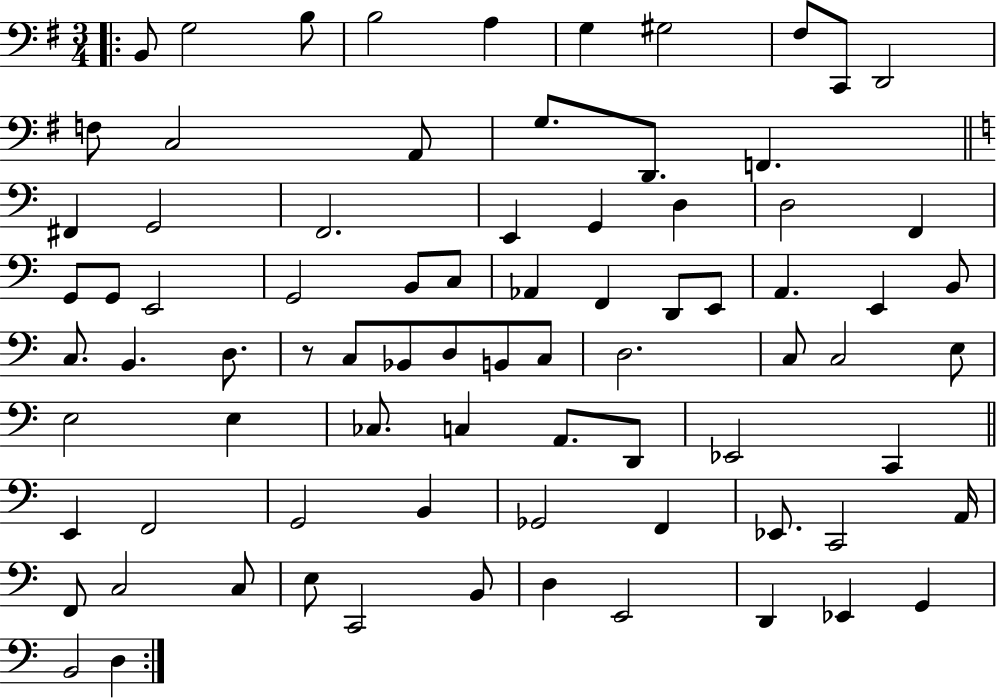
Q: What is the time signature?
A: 3/4